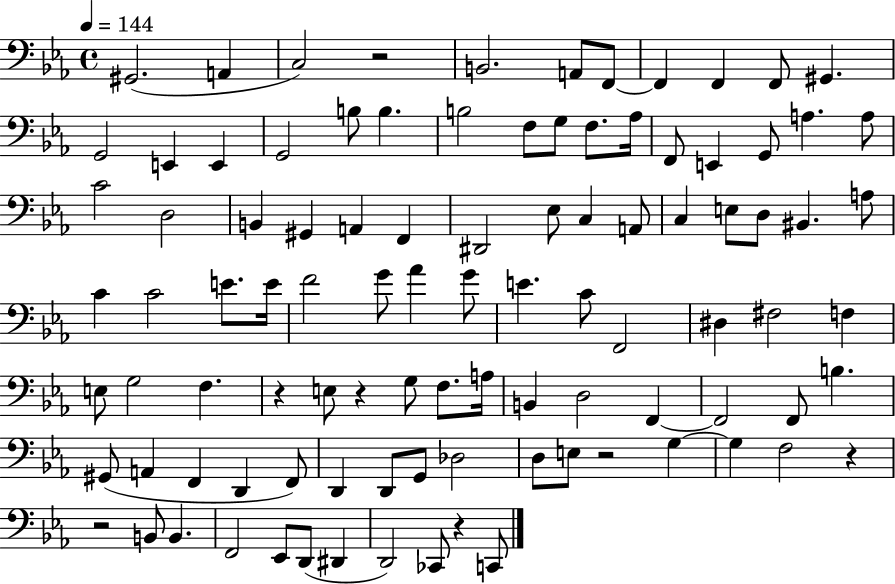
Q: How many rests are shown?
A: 7